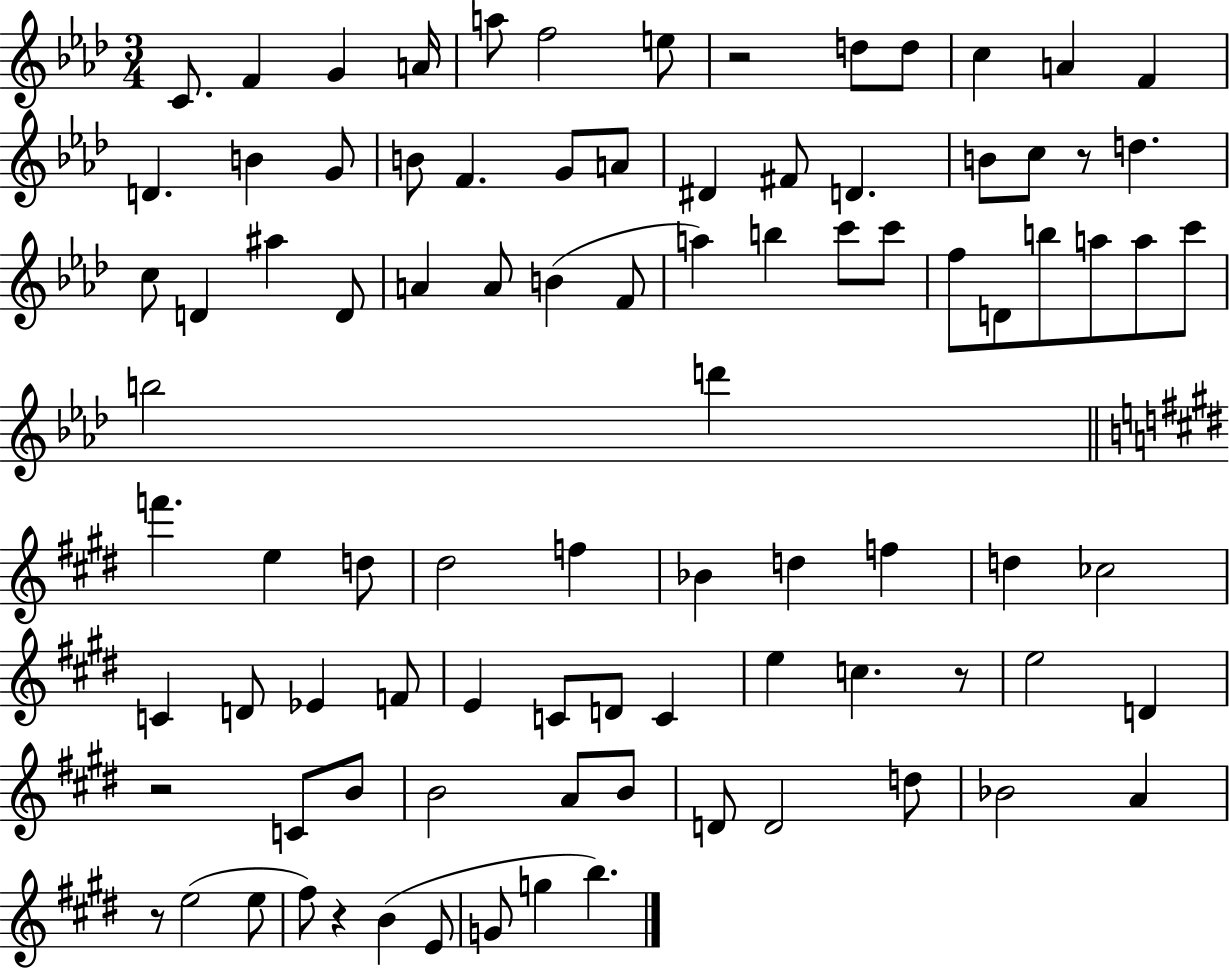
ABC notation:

X:1
T:
M:3/4
L:1/8
K:Ab
C3/2 F2 G2 =A/2 | =a f4 =e | z4 =d =d | c2 =A2 F2 |
=D3 =B2 G | =B F3 G =A | ^D2 ^F =D3 | =B c z =d3 |
c =D2 ^a2 =D | =A2 =A (=B2 F | =a2) =b2 c' c' | f =D =b =a =a c' |
=b4 =d'2 ||
K:E
=f'3 e2 =d | d4 =f2 | _B2 =d2 =f2 | =d2 _c4 |
=C2 =D _E2 =F | E2 =C =D =C2 | e2 =c3 z | e4 =D2 |
z4 =C B | B4 A B | =D =D4 =d | _B4 A2 |
z (e4 e | f) z2 (B2 E | =G =g2 b3) |]